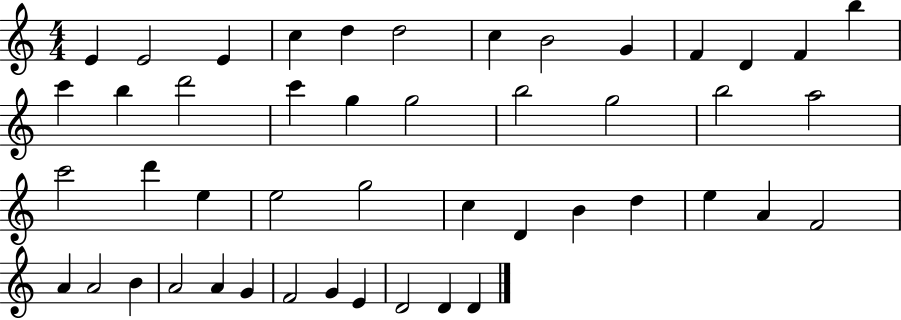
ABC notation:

X:1
T:
M:4/4
L:1/8
K:C
E2 E4 E2 | c2 d2 d4 | c2 B4 G2 | F2 D2 F2 b2 |
c'2 b2 d'4 | c'2 g2 g4 | b4 g4 | b4 a4 |
c'4 d'2 e2 | e4 g4 | c2 D2 B2 d2 | e2 A2 F4 |
A2 A4 B2 | A4 A2 G2 | F4 G2 E2 | D4 D2 D2 |]